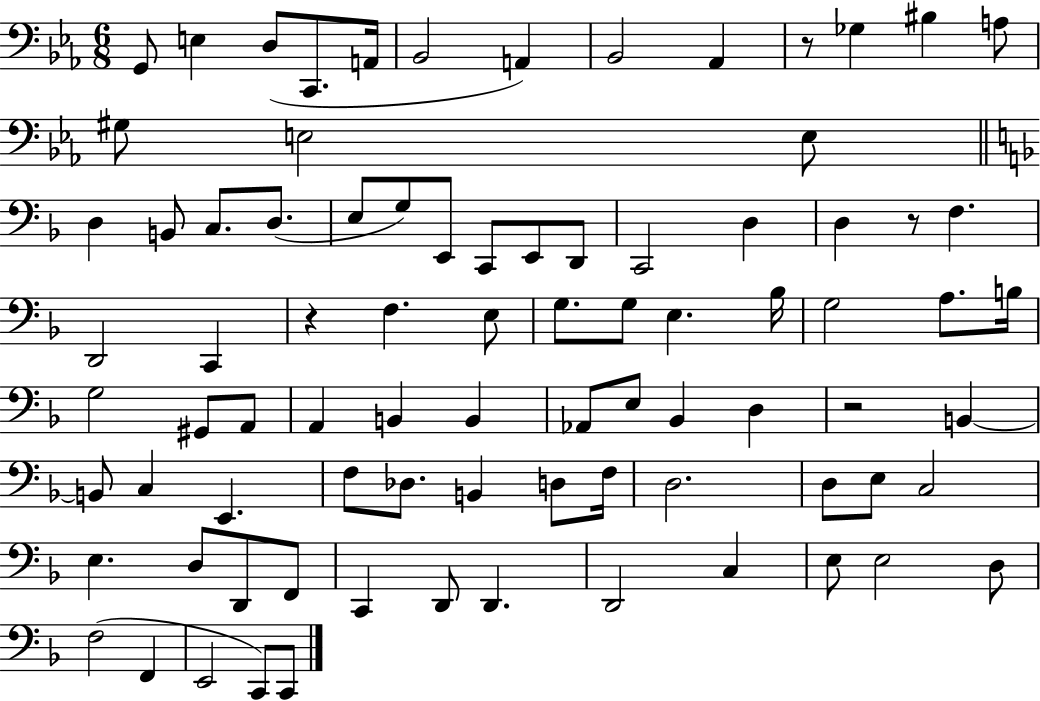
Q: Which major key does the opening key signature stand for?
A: Eb major